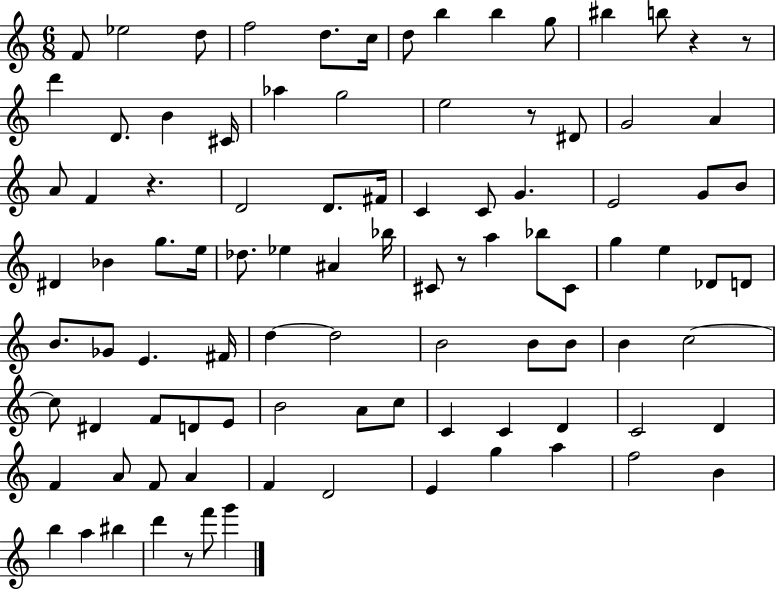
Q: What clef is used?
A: treble